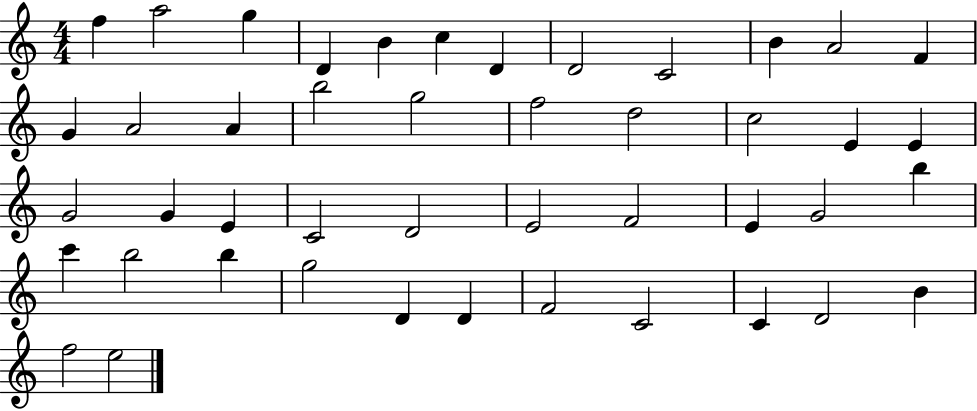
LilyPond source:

{
  \clef treble
  \numericTimeSignature
  \time 4/4
  \key c \major
  f''4 a''2 g''4 | d'4 b'4 c''4 d'4 | d'2 c'2 | b'4 a'2 f'4 | \break g'4 a'2 a'4 | b''2 g''2 | f''2 d''2 | c''2 e'4 e'4 | \break g'2 g'4 e'4 | c'2 d'2 | e'2 f'2 | e'4 g'2 b''4 | \break c'''4 b''2 b''4 | g''2 d'4 d'4 | f'2 c'2 | c'4 d'2 b'4 | \break f''2 e''2 | \bar "|."
}